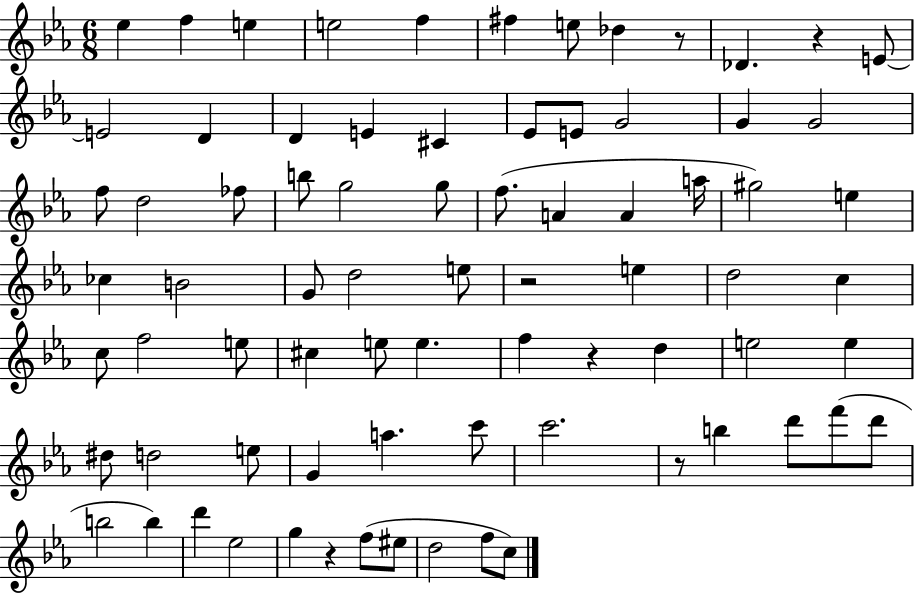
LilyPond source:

{
  \clef treble
  \numericTimeSignature
  \time 6/8
  \key ees \major
  ees''4 f''4 e''4 | e''2 f''4 | fis''4 e''8 des''4 r8 | des'4. r4 e'8~ | \break e'2 d'4 | d'4 e'4 cis'4 | ees'8 e'8 g'2 | g'4 g'2 | \break f''8 d''2 fes''8 | b''8 g''2 g''8 | f''8.( a'4 a'4 a''16 | gis''2) e''4 | \break ces''4 b'2 | g'8 d''2 e''8 | r2 e''4 | d''2 c''4 | \break c''8 f''2 e''8 | cis''4 e''8 e''4. | f''4 r4 d''4 | e''2 e''4 | \break dis''8 d''2 e''8 | g'4 a''4. c'''8 | c'''2. | r8 b''4 d'''8 f'''8( d'''8 | \break b''2 b''4) | d'''4 ees''2 | g''4 r4 f''8( eis''8 | d''2 f''8 c''8) | \break \bar "|."
}